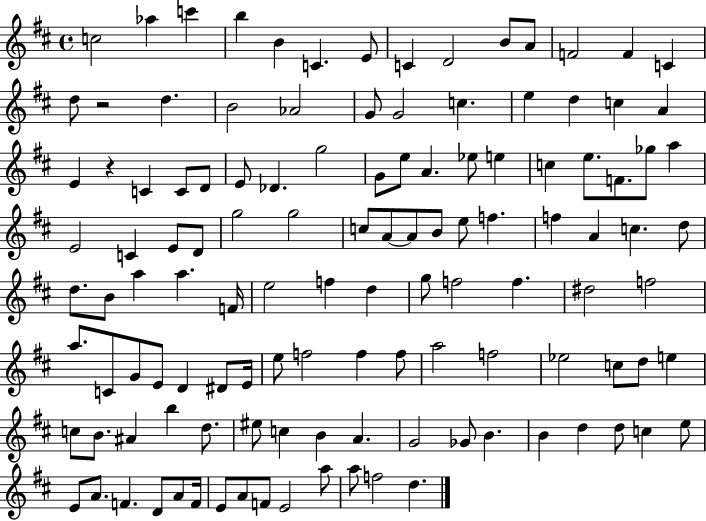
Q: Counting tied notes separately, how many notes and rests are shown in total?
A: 121